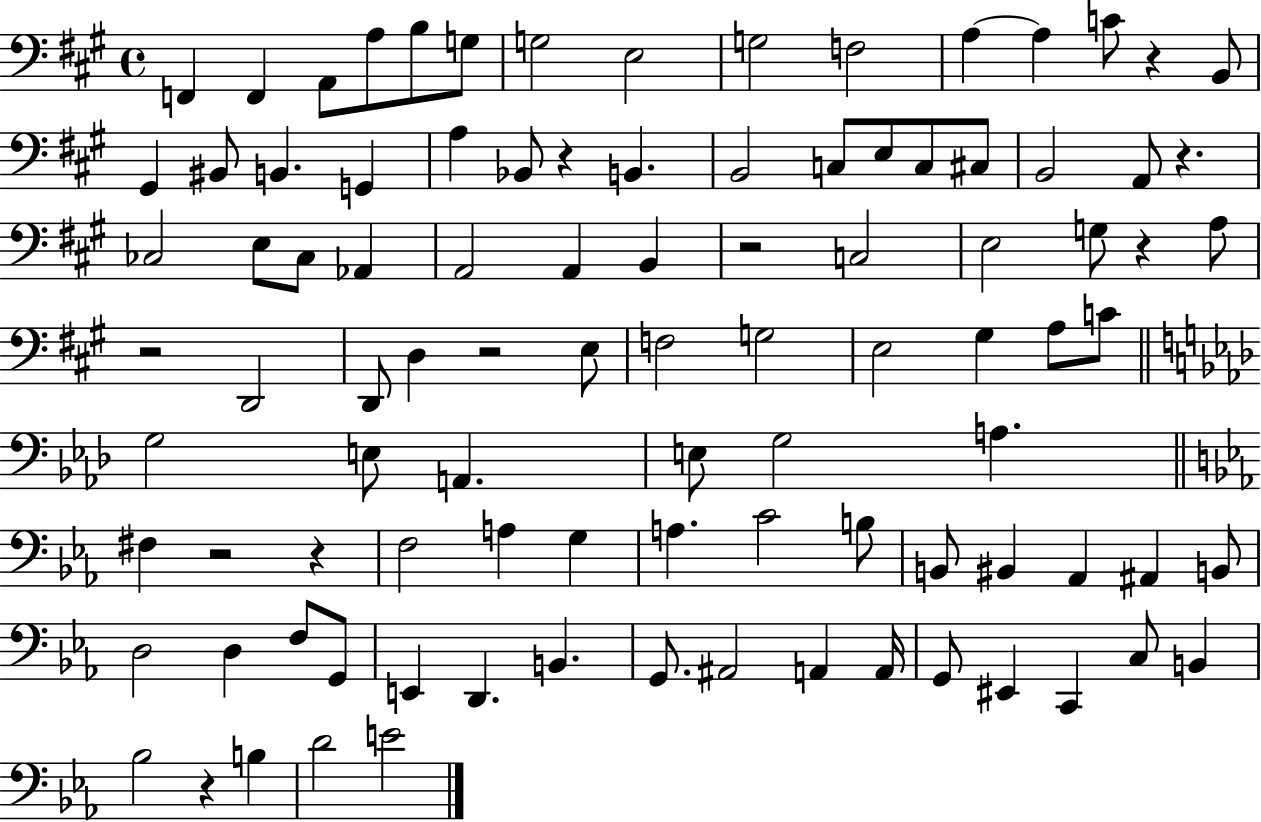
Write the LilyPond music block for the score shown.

{
  \clef bass
  \time 4/4
  \defaultTimeSignature
  \key a \major
  f,4 f,4 a,8 a8 b8 g8 | g2 e2 | g2 f2 | a4~ a4 c'8 r4 b,8 | \break gis,4 bis,8 b,4. g,4 | a4 bes,8 r4 b,4. | b,2 c8 e8 c8 cis8 | b,2 a,8 r4. | \break ces2 e8 ces8 aes,4 | a,2 a,4 b,4 | r2 c2 | e2 g8 r4 a8 | \break r2 d,2 | d,8 d4 r2 e8 | f2 g2 | e2 gis4 a8 c'8 | \break \bar "||" \break \key f \minor g2 e8 a,4. | e8 g2 a4. | \bar "||" \break \key ees \major fis4 r2 r4 | f2 a4 g4 | a4. c'2 b8 | b,8 bis,4 aes,4 ais,4 b,8 | \break d2 d4 f8 g,8 | e,4 d,4. b,4. | g,8. ais,2 a,4 a,16 | g,8 eis,4 c,4 c8 b,4 | \break bes2 r4 b4 | d'2 e'2 | \bar "|."
}